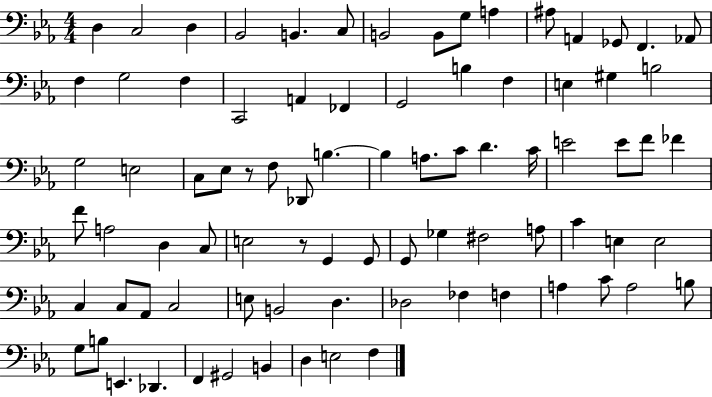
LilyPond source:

{
  \clef bass
  \numericTimeSignature
  \time 4/4
  \key ees \major
  d4 c2 d4 | bes,2 b,4. c8 | b,2 b,8 g8 a4 | ais8 a,4 ges,8 f,4. aes,8 | \break f4 g2 f4 | c,2 a,4 fes,4 | g,2 b4 f4 | e4 gis4 b2 | \break g2 e2 | c8 ees8 r8 f8 des,8 b4.~ | b4 a8. c'8 d'4. c'16 | e'2 e'8 f'8 fes'4 | \break f'8 a2 d4 c8 | e2 r8 g,4 g,8 | g,8 ges4 fis2 a8 | c'4 e4 e2 | \break c4 c8 aes,8 c2 | e8 b,2 d4. | des2 fes4 f4 | a4 c'8 a2 b8 | \break g8 b8 e,4. des,4. | f,4 gis,2 b,4 | d4 e2 f4 | \bar "|."
}